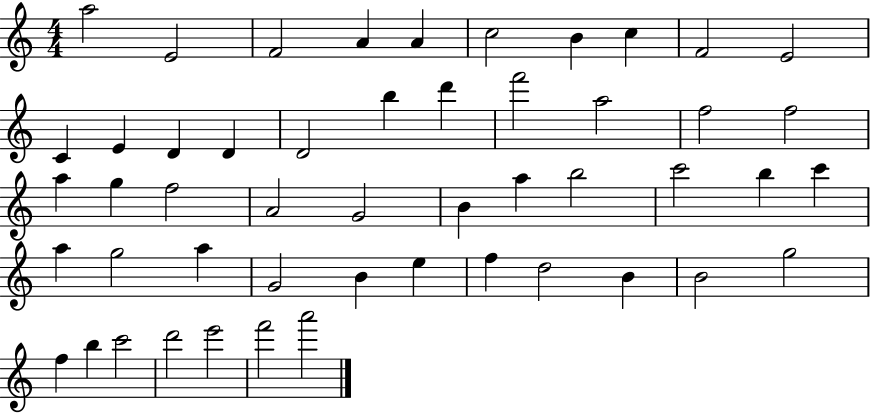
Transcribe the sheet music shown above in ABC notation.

X:1
T:
M:4/4
L:1/8
K:C
a4 E4 | F4 A2 A2 | c4 B2 c2 | F4 E4 |
C2 E2 D2 D2 | D4 b2 d'2 | f'4 a4 | f4 f4 |
a2 g2 f4 | A4 G4 | B2 a2 b4 | c'4 b2 c'2 |
a2 g4 a2 | G4 B2 e2 | f2 d4 B2 | B4 g4 |
f2 b2 c'4 | d'4 e'4 | f'4 a'4 |]